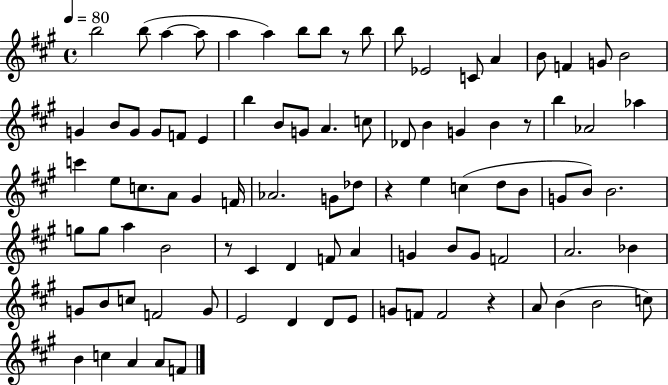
X:1
T:
M:C
L:1/8
Q:1/4=80
K:A
b4 (b a2- a | a2 a2) b b z b | b _E4 =C A2 | B =F2 =G B4 |
=G2 B =G =G =F E2 | b2 B =G A3 =c | _D B2 =G2 B2 z | b2 _A4 _a2 |
=c'2 e =c3/2 A G2 =F/2 | _A6 =G _d | z2 e2 (=c2 d B | =G B) B6 |
=g =g a2 B4 | z C2 D2 =F A2 | =G2 B =G =F4 | A6 _B2 |
=G B =c =F4 =G | E4 D2 D E | =G =F =F4 z2 | A (B2 B4 =c) |
B2 =c2 A2 A =F |]